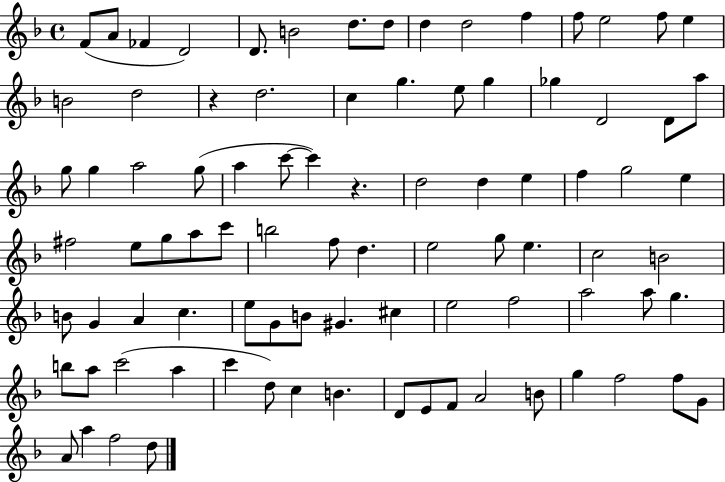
F4/e A4/e Fb4/q D4/h D4/e. B4/h D5/e. D5/e D5/q D5/h F5/q F5/e E5/h F5/e E5/q B4/h D5/h R/q D5/h. C5/q G5/q. E5/e G5/q Gb5/q D4/h D4/e A5/e G5/e G5/q A5/h G5/e A5/q C6/e C6/q R/q. D5/h D5/q E5/q F5/q G5/h E5/q F#5/h E5/e G5/e A5/e C6/e B5/h F5/e D5/q. E5/h G5/e E5/q. C5/h B4/h B4/e G4/q A4/q C5/q. E5/e G4/e B4/e G#4/q. C#5/q E5/h F5/h A5/h A5/e G5/q. B5/e A5/e C6/h A5/q C6/q D5/e C5/q B4/q. D4/e E4/e F4/e A4/h B4/e G5/q F5/h F5/e G4/e A4/e A5/q F5/h D5/e